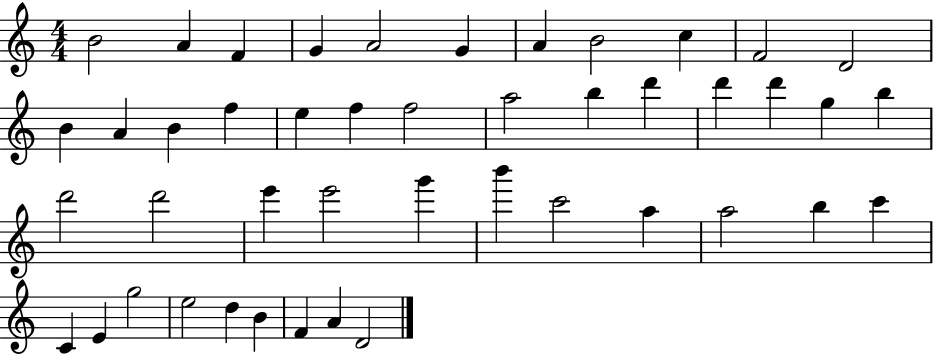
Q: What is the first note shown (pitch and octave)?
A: B4